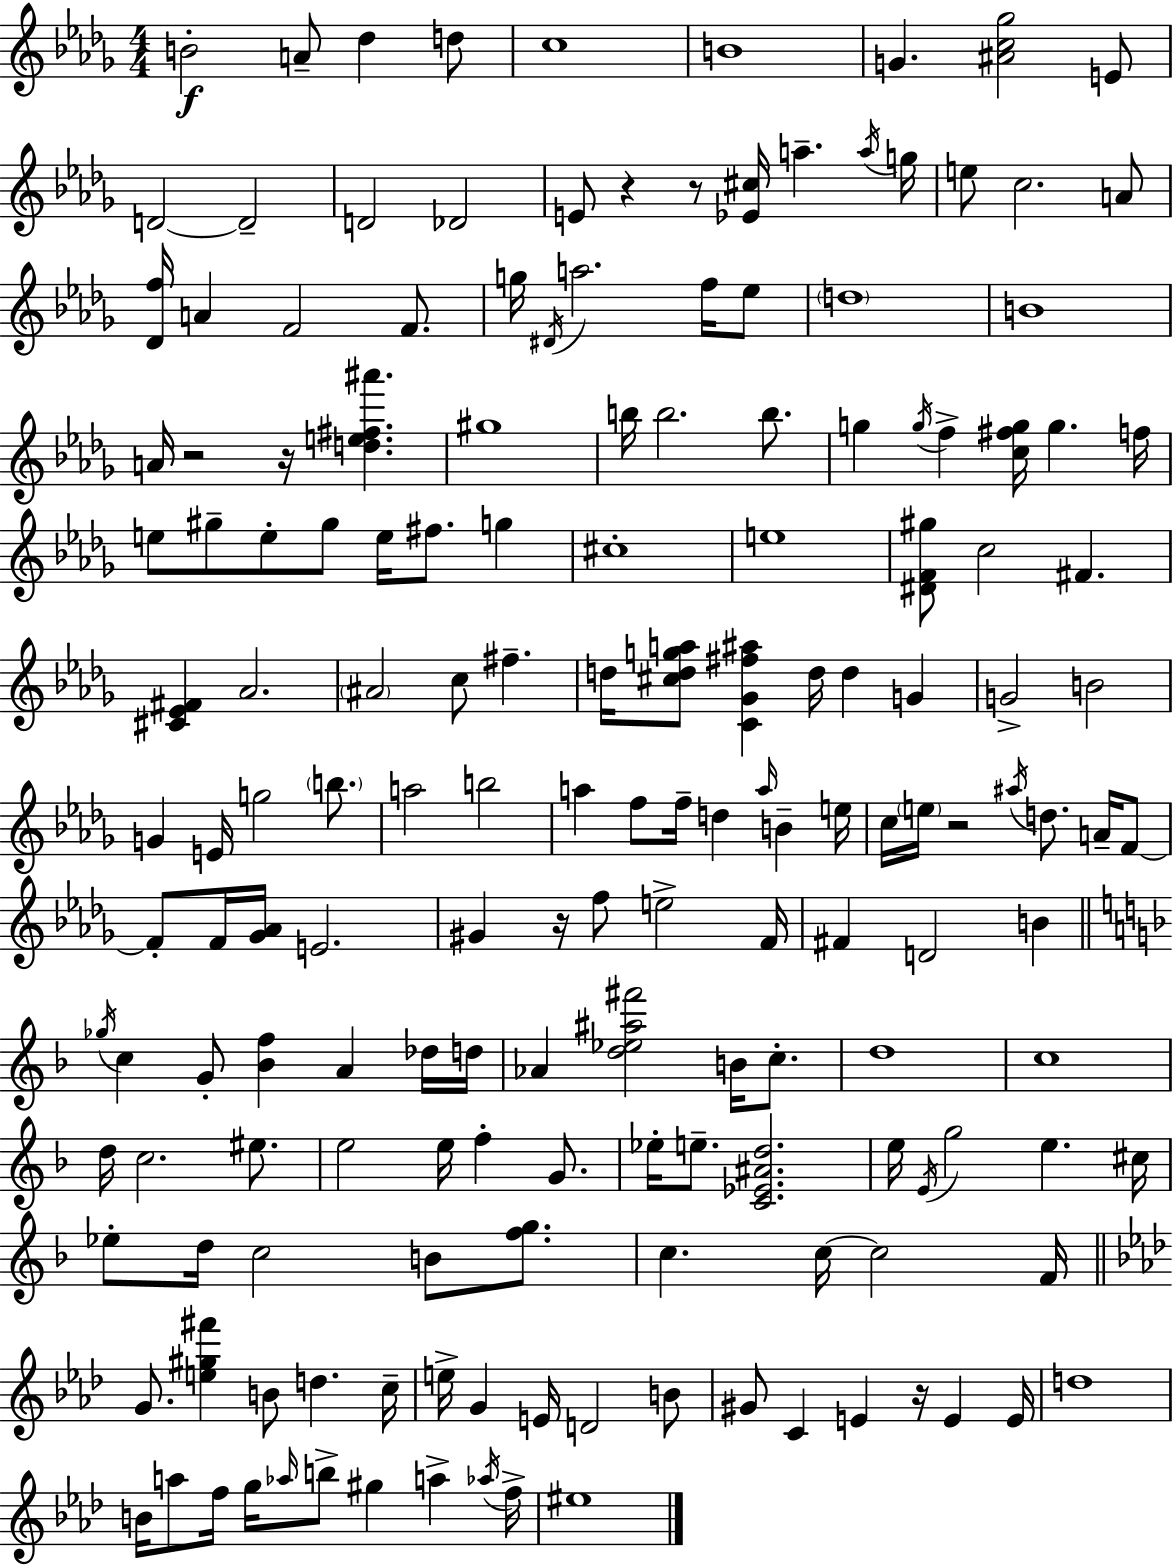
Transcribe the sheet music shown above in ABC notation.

X:1
T:
M:4/4
L:1/8
K:Bbm
!f!.=B4 !tenuto!=A d2 =d | c8 | =B8 | =G3 [^Ac_g]4 =E |
=D4- !tenuto!=D4 | =D4 _D4 | =E z2 z [_E^c]/2 !tenuto!=a3 {/=a/2} =g/2 | =e c6 =A |
[Df]/2 =A2 F4 F3/2 | =g/2 {/^D/2} =a6 f/2 e | =d8 | =B8 |
=A/2 z4 z/2 [=d=e^f^a']3 | ^g8 | =b/2 =b6 =b3/2 | =g2 {/=g/2} !accent!f2 [c^f=g]/2 =g3 =f/2 |
=e !tenuto!^g .=e ^g =e/2 ^f3/2 =g2 | .^c8 | =e8 | [^DF^g] c4 ^F3 |
[^CE^F]2 A6 | ^A4 c !tenuto!^f3 | =d/2 [^c=d=g=a] [=C_G^f^a]2 =d/2 =d2 =G2 | !accent!=G4 =B4 |
=G2 =E/2 =g4 =b3/2 | =a4 =b4 | =a2 f !tenuto!f/2 =d2 {=a/2} !tenuto!=B2 =e/2 | c/2 =e/2 z4 {/^a/2} =d3/2 !tenuto!=A/2 F- |
.F F/2 [GA]/2 =E6 | ^G2 z/2 f !accent!=e4 F/2 | ^F2 =D4 =B2 ||
K:Dm
{/_g/2} c2 .=G [Bf]2 A2 _d/2 =d/2 | _A2 [d_e^a^f']4 =B/2 .c3/2 | d8 | c8 |
d/2 c6 ^e3/2 | e4 e/2 .f2 G3/2 | ._e/2 !tenuto!=e3/2 [C_E^Ad]6 | e/2 {/E/2} g4 e3 ^c/2 |
._e d/2 c4 =B [fg]3/2 | c3 c/2- c4 F/2 ||
K:Fm
G3/2 [=e^g^f']2 =B =d3 !tenuto!c/2 | !accent!=e/2 G2 =E/2 =D4 =B | ^G C2 =E2 z/2 =E2 =E/2 | =d8 |
=B/2 =a f/2 g/2 {_a/2} !accent!=b ^g2 !accent!=a2 {/_a/2} !accent!f/2 | ^e8 |]